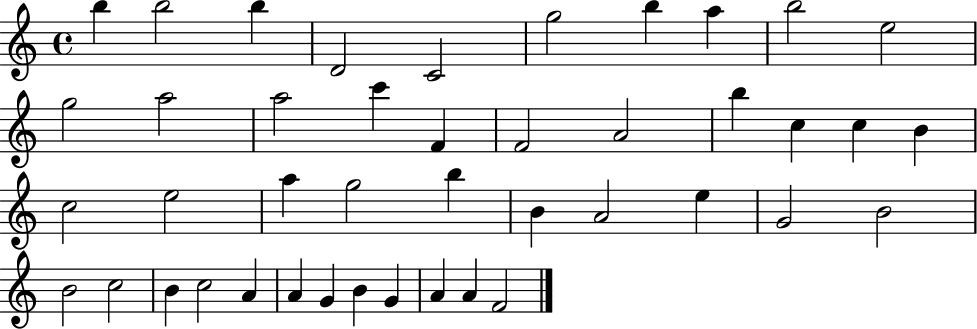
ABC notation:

X:1
T:
M:C
L:1/8
K:C
b2 b4 b2 | D4 C4 | g4 b2 a2 | b4 e4 |
g4 a4 | a4 c'2 F2 | F4 A4 | b2 c2 c2 B2 |
c4 e4 | a2 g4 b2 | B2 A4 e2 | G4 B4 |
B4 c4 | B2 c4 A2 | A2 G2 B2 G2 | A2 A2 F4 |]